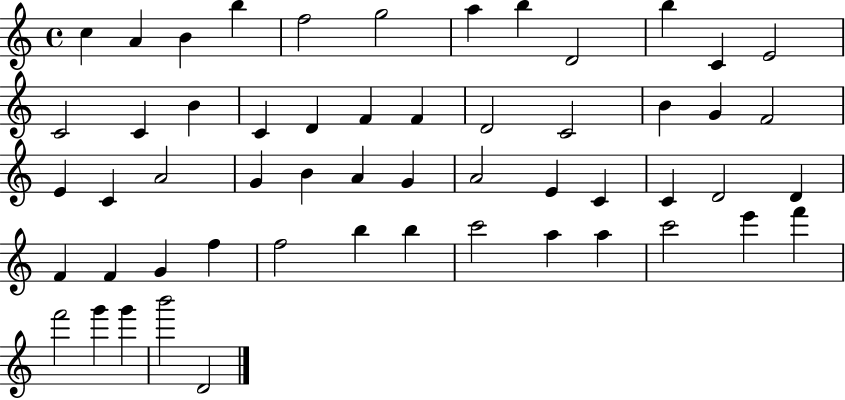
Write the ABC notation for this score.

X:1
T:
M:C
L:1/8
K:C
c2 A2 B2 b2 | f4 g4 | a2 b2 D4 | b2 C2 E4 |
C4 C2 B2 | C2 D2 F2 F2 | D4 C4 | B2 G2 F4 |
E2 C2 A4 | G2 B2 A2 G2 | A4 E2 C2 | C2 D4 D2 |
F2 F2 G2 f2 | f4 b2 b2 | c'4 a2 a2 | c'4 e'2 f'2 |
f'4 g'2 g'2 | b'4 D4 |]